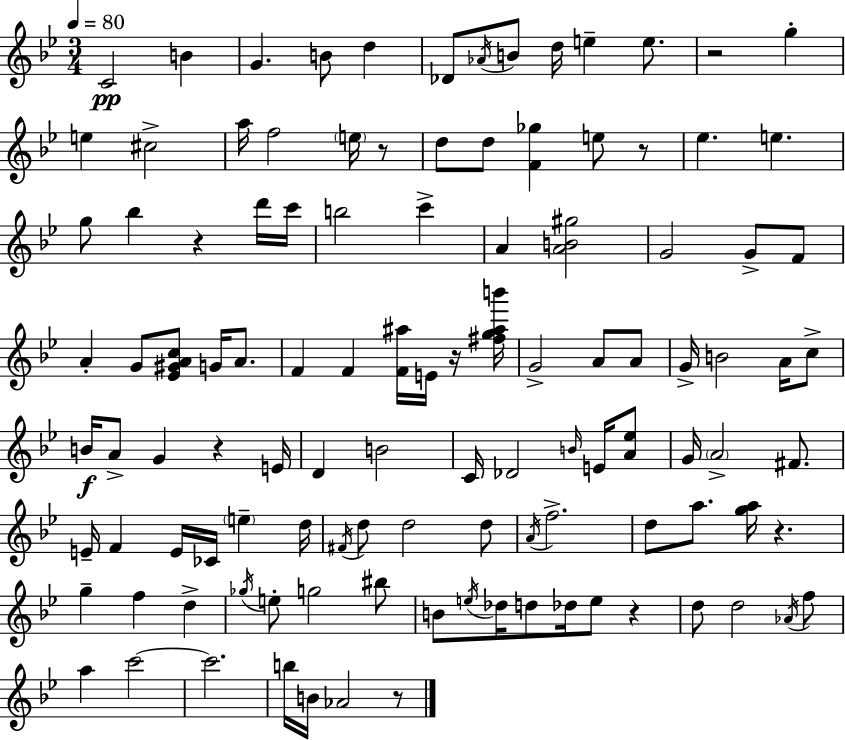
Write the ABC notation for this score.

X:1
T:
M:3/4
L:1/8
Q:1/4=80
K:Bb
!pp!C4 =B2 | G3 =B d2 | _D {/_A/2} =B =d/2 !tenuto!=e2 =e3/2 | z4 .g2 |
=e2 !accent!^c4 | a/2 f4 =e/2 z | d d [F_g]2 =e z | e3 =e3 |
g b2 z2 d'/2 c'/2 | =b4 !accent!c'2 | A2 [A=B^g]4 | G4 !accent!G F |
.A2 G [E^GAc] =G/2 A3/2 | F2 F2 [F^a]/2 =E/2 z/2 [^fg^a=b']/2 | !accent!G4 A A | !accent!G/2 =B4 A/2 !accent!c |
!f!=B/2 !accent!A G2 z2 =E/2 | D2 =B4 | C/2 _D4 {=B/2} =E/2 [A_e] | G/2 !accent!A4 ^F3/2 |
!tenuto!=E/2 F2 =E/2 _C/2 !tenuto!=e2 d/2 | {/^F/2} d d4 d | {/A/2} !accent!f6 | d a3/2 [ga]/2 z3 |
!tenuto!g2 f2 !accent!d2 | {/_g/2} .=e =g4 ^b | =B {/=e/2} _d/2 =d _d/2 =e z2 | d d4 {/_A/2} f |
a2 c'4- | c'6 | =b/2 =B/2 _A4 z |]